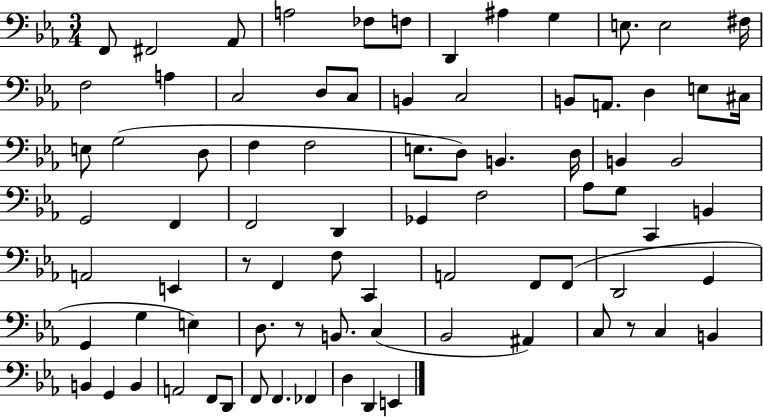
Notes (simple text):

F2/e F#2/h Ab2/e A3/h Fb3/e F3/e D2/q A#3/q G3/q E3/e. E3/h F#3/s F3/h A3/q C3/h D3/e C3/e B2/q C3/h B2/e A2/e. D3/q E3/e C#3/s E3/e G3/h D3/e F3/q F3/h E3/e. D3/e B2/q. D3/s B2/q B2/h G2/h F2/q F2/h D2/q Gb2/q F3/h Ab3/e G3/e C2/q B2/q A2/h E2/q R/e F2/q F3/e C2/q A2/h F2/e F2/e D2/h G2/q G2/q G3/q E3/q D3/e. R/e B2/e. C3/q Bb2/h A#2/q C3/e R/e C3/q B2/q B2/q G2/q B2/q A2/h F2/e D2/e F2/e F2/q. Fb2/q D3/q D2/q E2/q